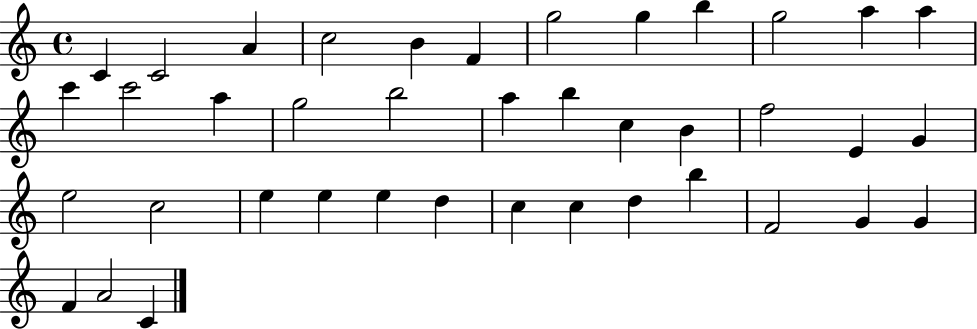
C4/q C4/h A4/q C5/h B4/q F4/q G5/h G5/q B5/q G5/h A5/q A5/q C6/q C6/h A5/q G5/h B5/h A5/q B5/q C5/q B4/q F5/h E4/q G4/q E5/h C5/h E5/q E5/q E5/q D5/q C5/q C5/q D5/q B5/q F4/h G4/q G4/q F4/q A4/h C4/q